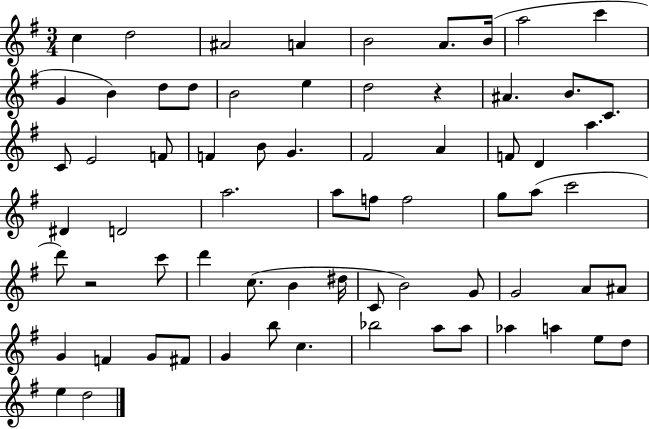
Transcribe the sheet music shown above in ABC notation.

X:1
T:
M:3/4
L:1/8
K:G
c2 d4 | ^A4 =A2 | B4 A3/2 (B/2 | a4 c'2 |
G2 B2) d d | B4 e2 | d4 z2 | ^A3 B3/2 C3/2 |
C E4 =F | =F2 B G3 | F4 A2 | =F D2 a3 |
^D2 =D4 | a6 | a =f =f4 | g (a c'4 |
d') z4 c' | d'2 (c3/2 B2 ^d/2 | C B4) G | G4 A ^A |
G2 =F2 G ^F | G2 b c3 | _b4 a a | _a2 =a2 e d |
e2 d4 |]